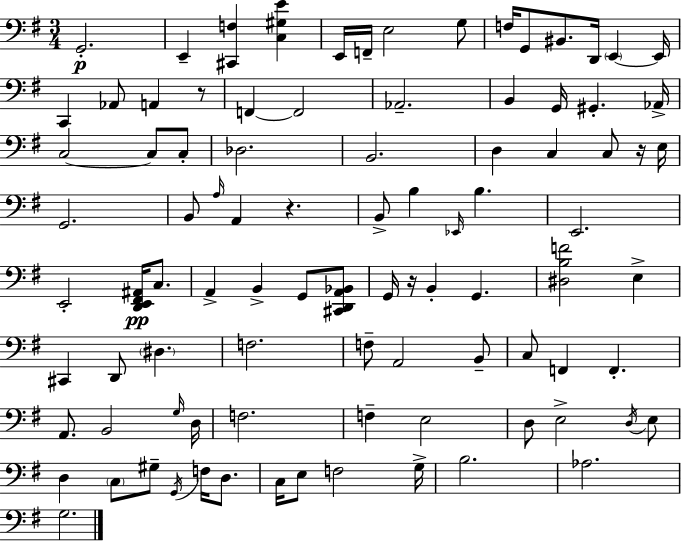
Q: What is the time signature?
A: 3/4